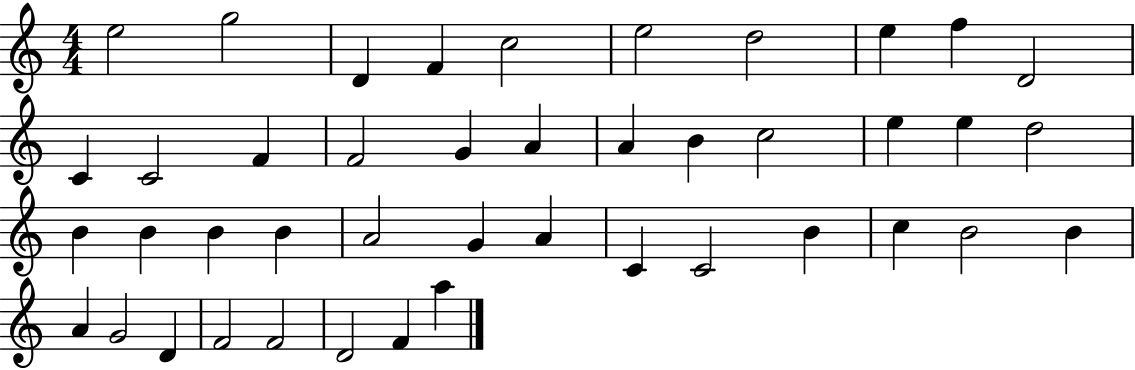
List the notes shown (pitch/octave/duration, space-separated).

E5/h G5/h D4/q F4/q C5/h E5/h D5/h E5/q F5/q D4/h C4/q C4/h F4/q F4/h G4/q A4/q A4/q B4/q C5/h E5/q E5/q D5/h B4/q B4/q B4/q B4/q A4/h G4/q A4/q C4/q C4/h B4/q C5/q B4/h B4/q A4/q G4/h D4/q F4/h F4/h D4/h F4/q A5/q